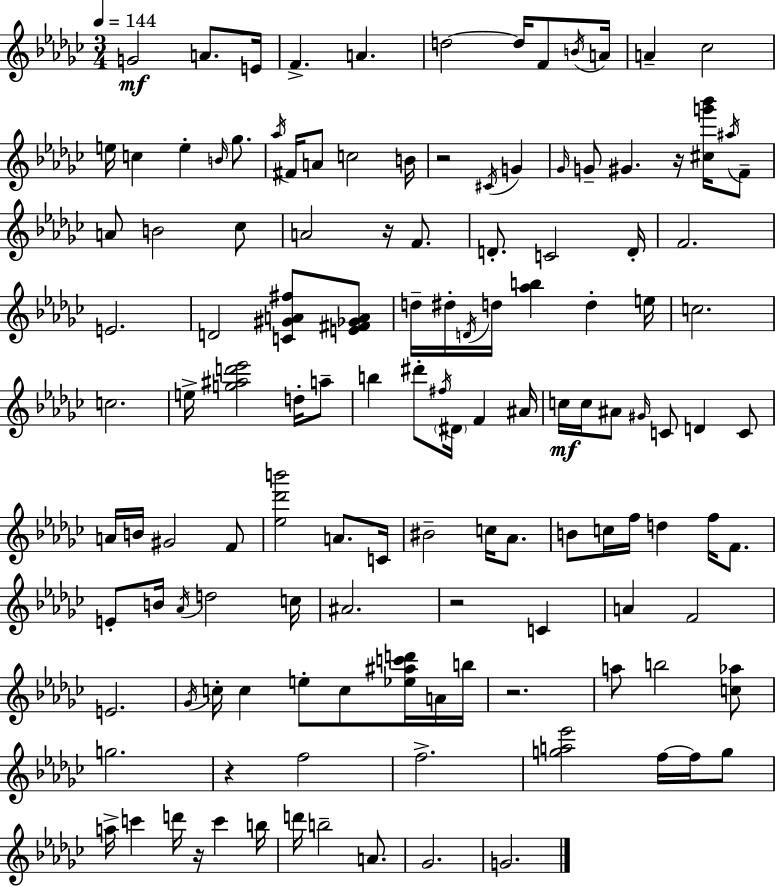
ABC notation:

X:1
T:
M:3/4
L:1/8
Q:1/4=144
K:Ebm
!mf!=G4 =A3/2 =E/2 | !accent!F3 =A3 | =d4- =d/2 F {/=B/2} =A/2 | !tenuto!=A2 c4 |
=e/2 =c2 .=e2 {=B/2} g3/2 | {/a/2} ^F/2 =A =c4 =B/2 | z4 {/^C/2} =G2 | {G/2} !tenuto!=G ^G3 z/2 [^c=g'b']/2 {/^a/2} !tenuto!F |
=A =B4 c | =A4 z/2 F3/2 | .=D3/2 =C4 .=D/2 | F6 |
=E6 | =D4 [=C^G=A^f] [=E^F_G=A] | !tenuto!=d/2 .^d/2 {/=D/2} =d/2 [a=b]2 .=d2 =e/2 | =c6 |
=c6 | !accent!=e/2 [=g^a=d'_e']4 .=d/2 !tenuto!=a | =b2 .^d' {/^f/2} ^D/2 =F2 ^A/2 | !mf!=c/2 =c/2 ^A {^G/2} =C =D2 =C |
=A/2 =B/2 ^G4 F | [ed'=b']4 =A3/2 =C/2 | !tenuto!^B4 =c/2 A3/2 | =B =c/2 f/2 =d2 f/2 F3/2 |
.=E =B/2 {/A/2} =d4 =c/2 | ^A6 | z4 =C2 | =A2 F4 |
=E6 | {/G/2} .=c/2 =c2 .=e =c [_e^a=c'=d']/2 =A/2 =b/2 | z6 | =a =b4 [=c_a] |
=g6 | z2 f4 | !accent!f6 | [=g=ae']4 f/2- f/2 =g |
!accent!=a/2 =c'2 =d'/2 z/2 =c'2 =b/2 | =d'/2 !tenuto!=b4 =A3/2 | G6 | =G6 |]